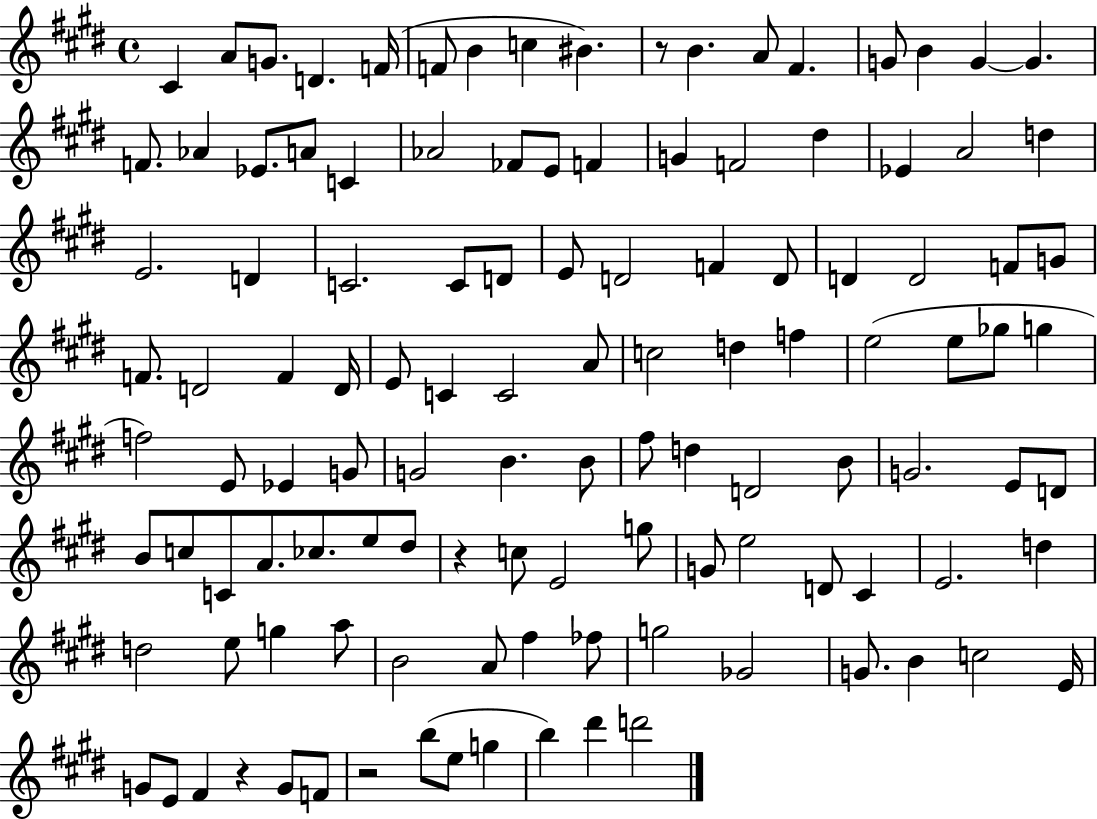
C#4/q A4/e G4/e. D4/q. F4/s F4/e B4/q C5/q B#4/q. R/e B4/q. A4/e F#4/q. G4/e B4/q G4/q G4/q. F4/e. Ab4/q Eb4/e. A4/e C4/q Ab4/h Fb4/e E4/e F4/q G4/q F4/h D#5/q Eb4/q A4/h D5/q E4/h. D4/q C4/h. C4/e D4/e E4/e D4/h F4/q D4/e D4/q D4/h F4/e G4/e F4/e. D4/h F4/q D4/s E4/e C4/q C4/h A4/e C5/h D5/q F5/q E5/h E5/e Gb5/e G5/q F5/h E4/e Eb4/q G4/e G4/h B4/q. B4/e F#5/e D5/q D4/h B4/e G4/h. E4/e D4/e B4/e C5/e C4/e A4/e. Cb5/e. E5/e D#5/e R/q C5/e E4/h G5/e G4/e E5/h D4/e C#4/q E4/h. D5/q D5/h E5/e G5/q A5/e B4/h A4/e F#5/q Fb5/e G5/h Gb4/h G4/e. B4/q C5/h E4/s G4/e E4/e F#4/q R/q G4/e F4/e R/h B5/e E5/e G5/q B5/q D#6/q D6/h